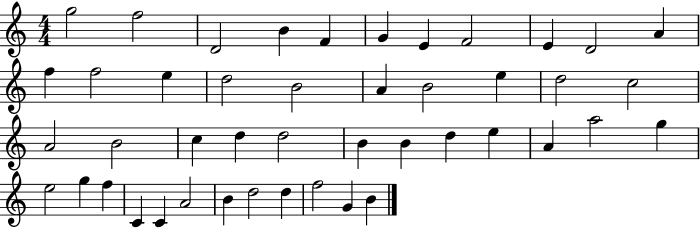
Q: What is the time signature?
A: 4/4